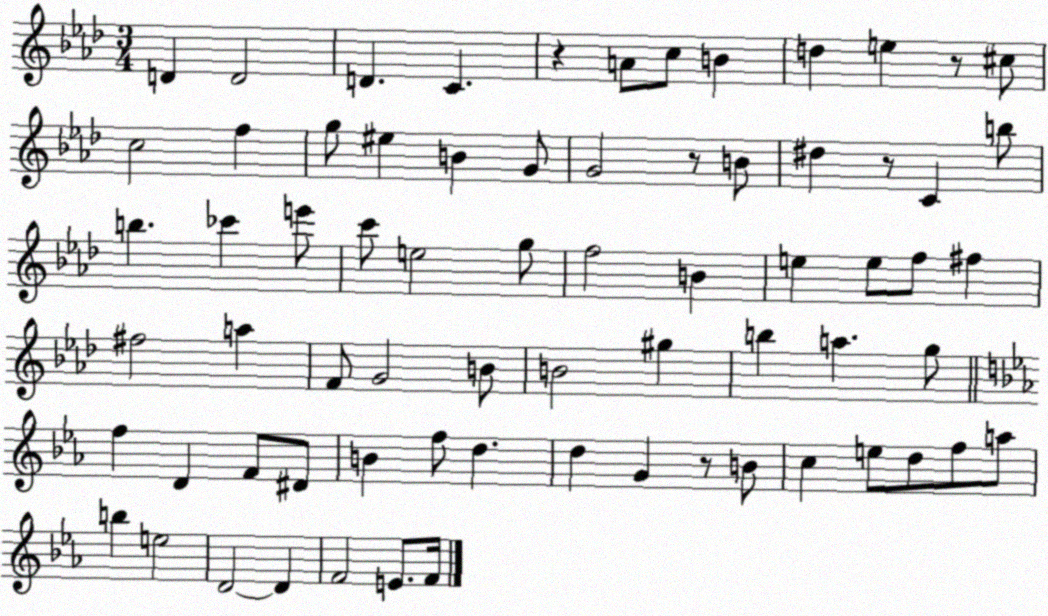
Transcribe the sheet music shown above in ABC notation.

X:1
T:
M:3/4
L:1/8
K:Ab
=D2 =D4 | =D3 C3 | z2 =A c =B2 | =d2 =e2 z ^c |
c4 f2 | g ^e2 =B2 G | G4 z =B | ^d2 z C2 =b |
=b3 _c'2 =e' | c' =e4 g | f4 =B2 | =e2 =e f ^f2 |
^f4 =a2 | F G4 =B | =B4 ^g2 | =b2 =a3 g ||
K:Eb
f2 D2 F ^D | =B2 f d3 | d2 G2 z =B | c2 =e d f =a |
=b2 =e4 | D4- D2 | F4 =E3/2 F/2 |]